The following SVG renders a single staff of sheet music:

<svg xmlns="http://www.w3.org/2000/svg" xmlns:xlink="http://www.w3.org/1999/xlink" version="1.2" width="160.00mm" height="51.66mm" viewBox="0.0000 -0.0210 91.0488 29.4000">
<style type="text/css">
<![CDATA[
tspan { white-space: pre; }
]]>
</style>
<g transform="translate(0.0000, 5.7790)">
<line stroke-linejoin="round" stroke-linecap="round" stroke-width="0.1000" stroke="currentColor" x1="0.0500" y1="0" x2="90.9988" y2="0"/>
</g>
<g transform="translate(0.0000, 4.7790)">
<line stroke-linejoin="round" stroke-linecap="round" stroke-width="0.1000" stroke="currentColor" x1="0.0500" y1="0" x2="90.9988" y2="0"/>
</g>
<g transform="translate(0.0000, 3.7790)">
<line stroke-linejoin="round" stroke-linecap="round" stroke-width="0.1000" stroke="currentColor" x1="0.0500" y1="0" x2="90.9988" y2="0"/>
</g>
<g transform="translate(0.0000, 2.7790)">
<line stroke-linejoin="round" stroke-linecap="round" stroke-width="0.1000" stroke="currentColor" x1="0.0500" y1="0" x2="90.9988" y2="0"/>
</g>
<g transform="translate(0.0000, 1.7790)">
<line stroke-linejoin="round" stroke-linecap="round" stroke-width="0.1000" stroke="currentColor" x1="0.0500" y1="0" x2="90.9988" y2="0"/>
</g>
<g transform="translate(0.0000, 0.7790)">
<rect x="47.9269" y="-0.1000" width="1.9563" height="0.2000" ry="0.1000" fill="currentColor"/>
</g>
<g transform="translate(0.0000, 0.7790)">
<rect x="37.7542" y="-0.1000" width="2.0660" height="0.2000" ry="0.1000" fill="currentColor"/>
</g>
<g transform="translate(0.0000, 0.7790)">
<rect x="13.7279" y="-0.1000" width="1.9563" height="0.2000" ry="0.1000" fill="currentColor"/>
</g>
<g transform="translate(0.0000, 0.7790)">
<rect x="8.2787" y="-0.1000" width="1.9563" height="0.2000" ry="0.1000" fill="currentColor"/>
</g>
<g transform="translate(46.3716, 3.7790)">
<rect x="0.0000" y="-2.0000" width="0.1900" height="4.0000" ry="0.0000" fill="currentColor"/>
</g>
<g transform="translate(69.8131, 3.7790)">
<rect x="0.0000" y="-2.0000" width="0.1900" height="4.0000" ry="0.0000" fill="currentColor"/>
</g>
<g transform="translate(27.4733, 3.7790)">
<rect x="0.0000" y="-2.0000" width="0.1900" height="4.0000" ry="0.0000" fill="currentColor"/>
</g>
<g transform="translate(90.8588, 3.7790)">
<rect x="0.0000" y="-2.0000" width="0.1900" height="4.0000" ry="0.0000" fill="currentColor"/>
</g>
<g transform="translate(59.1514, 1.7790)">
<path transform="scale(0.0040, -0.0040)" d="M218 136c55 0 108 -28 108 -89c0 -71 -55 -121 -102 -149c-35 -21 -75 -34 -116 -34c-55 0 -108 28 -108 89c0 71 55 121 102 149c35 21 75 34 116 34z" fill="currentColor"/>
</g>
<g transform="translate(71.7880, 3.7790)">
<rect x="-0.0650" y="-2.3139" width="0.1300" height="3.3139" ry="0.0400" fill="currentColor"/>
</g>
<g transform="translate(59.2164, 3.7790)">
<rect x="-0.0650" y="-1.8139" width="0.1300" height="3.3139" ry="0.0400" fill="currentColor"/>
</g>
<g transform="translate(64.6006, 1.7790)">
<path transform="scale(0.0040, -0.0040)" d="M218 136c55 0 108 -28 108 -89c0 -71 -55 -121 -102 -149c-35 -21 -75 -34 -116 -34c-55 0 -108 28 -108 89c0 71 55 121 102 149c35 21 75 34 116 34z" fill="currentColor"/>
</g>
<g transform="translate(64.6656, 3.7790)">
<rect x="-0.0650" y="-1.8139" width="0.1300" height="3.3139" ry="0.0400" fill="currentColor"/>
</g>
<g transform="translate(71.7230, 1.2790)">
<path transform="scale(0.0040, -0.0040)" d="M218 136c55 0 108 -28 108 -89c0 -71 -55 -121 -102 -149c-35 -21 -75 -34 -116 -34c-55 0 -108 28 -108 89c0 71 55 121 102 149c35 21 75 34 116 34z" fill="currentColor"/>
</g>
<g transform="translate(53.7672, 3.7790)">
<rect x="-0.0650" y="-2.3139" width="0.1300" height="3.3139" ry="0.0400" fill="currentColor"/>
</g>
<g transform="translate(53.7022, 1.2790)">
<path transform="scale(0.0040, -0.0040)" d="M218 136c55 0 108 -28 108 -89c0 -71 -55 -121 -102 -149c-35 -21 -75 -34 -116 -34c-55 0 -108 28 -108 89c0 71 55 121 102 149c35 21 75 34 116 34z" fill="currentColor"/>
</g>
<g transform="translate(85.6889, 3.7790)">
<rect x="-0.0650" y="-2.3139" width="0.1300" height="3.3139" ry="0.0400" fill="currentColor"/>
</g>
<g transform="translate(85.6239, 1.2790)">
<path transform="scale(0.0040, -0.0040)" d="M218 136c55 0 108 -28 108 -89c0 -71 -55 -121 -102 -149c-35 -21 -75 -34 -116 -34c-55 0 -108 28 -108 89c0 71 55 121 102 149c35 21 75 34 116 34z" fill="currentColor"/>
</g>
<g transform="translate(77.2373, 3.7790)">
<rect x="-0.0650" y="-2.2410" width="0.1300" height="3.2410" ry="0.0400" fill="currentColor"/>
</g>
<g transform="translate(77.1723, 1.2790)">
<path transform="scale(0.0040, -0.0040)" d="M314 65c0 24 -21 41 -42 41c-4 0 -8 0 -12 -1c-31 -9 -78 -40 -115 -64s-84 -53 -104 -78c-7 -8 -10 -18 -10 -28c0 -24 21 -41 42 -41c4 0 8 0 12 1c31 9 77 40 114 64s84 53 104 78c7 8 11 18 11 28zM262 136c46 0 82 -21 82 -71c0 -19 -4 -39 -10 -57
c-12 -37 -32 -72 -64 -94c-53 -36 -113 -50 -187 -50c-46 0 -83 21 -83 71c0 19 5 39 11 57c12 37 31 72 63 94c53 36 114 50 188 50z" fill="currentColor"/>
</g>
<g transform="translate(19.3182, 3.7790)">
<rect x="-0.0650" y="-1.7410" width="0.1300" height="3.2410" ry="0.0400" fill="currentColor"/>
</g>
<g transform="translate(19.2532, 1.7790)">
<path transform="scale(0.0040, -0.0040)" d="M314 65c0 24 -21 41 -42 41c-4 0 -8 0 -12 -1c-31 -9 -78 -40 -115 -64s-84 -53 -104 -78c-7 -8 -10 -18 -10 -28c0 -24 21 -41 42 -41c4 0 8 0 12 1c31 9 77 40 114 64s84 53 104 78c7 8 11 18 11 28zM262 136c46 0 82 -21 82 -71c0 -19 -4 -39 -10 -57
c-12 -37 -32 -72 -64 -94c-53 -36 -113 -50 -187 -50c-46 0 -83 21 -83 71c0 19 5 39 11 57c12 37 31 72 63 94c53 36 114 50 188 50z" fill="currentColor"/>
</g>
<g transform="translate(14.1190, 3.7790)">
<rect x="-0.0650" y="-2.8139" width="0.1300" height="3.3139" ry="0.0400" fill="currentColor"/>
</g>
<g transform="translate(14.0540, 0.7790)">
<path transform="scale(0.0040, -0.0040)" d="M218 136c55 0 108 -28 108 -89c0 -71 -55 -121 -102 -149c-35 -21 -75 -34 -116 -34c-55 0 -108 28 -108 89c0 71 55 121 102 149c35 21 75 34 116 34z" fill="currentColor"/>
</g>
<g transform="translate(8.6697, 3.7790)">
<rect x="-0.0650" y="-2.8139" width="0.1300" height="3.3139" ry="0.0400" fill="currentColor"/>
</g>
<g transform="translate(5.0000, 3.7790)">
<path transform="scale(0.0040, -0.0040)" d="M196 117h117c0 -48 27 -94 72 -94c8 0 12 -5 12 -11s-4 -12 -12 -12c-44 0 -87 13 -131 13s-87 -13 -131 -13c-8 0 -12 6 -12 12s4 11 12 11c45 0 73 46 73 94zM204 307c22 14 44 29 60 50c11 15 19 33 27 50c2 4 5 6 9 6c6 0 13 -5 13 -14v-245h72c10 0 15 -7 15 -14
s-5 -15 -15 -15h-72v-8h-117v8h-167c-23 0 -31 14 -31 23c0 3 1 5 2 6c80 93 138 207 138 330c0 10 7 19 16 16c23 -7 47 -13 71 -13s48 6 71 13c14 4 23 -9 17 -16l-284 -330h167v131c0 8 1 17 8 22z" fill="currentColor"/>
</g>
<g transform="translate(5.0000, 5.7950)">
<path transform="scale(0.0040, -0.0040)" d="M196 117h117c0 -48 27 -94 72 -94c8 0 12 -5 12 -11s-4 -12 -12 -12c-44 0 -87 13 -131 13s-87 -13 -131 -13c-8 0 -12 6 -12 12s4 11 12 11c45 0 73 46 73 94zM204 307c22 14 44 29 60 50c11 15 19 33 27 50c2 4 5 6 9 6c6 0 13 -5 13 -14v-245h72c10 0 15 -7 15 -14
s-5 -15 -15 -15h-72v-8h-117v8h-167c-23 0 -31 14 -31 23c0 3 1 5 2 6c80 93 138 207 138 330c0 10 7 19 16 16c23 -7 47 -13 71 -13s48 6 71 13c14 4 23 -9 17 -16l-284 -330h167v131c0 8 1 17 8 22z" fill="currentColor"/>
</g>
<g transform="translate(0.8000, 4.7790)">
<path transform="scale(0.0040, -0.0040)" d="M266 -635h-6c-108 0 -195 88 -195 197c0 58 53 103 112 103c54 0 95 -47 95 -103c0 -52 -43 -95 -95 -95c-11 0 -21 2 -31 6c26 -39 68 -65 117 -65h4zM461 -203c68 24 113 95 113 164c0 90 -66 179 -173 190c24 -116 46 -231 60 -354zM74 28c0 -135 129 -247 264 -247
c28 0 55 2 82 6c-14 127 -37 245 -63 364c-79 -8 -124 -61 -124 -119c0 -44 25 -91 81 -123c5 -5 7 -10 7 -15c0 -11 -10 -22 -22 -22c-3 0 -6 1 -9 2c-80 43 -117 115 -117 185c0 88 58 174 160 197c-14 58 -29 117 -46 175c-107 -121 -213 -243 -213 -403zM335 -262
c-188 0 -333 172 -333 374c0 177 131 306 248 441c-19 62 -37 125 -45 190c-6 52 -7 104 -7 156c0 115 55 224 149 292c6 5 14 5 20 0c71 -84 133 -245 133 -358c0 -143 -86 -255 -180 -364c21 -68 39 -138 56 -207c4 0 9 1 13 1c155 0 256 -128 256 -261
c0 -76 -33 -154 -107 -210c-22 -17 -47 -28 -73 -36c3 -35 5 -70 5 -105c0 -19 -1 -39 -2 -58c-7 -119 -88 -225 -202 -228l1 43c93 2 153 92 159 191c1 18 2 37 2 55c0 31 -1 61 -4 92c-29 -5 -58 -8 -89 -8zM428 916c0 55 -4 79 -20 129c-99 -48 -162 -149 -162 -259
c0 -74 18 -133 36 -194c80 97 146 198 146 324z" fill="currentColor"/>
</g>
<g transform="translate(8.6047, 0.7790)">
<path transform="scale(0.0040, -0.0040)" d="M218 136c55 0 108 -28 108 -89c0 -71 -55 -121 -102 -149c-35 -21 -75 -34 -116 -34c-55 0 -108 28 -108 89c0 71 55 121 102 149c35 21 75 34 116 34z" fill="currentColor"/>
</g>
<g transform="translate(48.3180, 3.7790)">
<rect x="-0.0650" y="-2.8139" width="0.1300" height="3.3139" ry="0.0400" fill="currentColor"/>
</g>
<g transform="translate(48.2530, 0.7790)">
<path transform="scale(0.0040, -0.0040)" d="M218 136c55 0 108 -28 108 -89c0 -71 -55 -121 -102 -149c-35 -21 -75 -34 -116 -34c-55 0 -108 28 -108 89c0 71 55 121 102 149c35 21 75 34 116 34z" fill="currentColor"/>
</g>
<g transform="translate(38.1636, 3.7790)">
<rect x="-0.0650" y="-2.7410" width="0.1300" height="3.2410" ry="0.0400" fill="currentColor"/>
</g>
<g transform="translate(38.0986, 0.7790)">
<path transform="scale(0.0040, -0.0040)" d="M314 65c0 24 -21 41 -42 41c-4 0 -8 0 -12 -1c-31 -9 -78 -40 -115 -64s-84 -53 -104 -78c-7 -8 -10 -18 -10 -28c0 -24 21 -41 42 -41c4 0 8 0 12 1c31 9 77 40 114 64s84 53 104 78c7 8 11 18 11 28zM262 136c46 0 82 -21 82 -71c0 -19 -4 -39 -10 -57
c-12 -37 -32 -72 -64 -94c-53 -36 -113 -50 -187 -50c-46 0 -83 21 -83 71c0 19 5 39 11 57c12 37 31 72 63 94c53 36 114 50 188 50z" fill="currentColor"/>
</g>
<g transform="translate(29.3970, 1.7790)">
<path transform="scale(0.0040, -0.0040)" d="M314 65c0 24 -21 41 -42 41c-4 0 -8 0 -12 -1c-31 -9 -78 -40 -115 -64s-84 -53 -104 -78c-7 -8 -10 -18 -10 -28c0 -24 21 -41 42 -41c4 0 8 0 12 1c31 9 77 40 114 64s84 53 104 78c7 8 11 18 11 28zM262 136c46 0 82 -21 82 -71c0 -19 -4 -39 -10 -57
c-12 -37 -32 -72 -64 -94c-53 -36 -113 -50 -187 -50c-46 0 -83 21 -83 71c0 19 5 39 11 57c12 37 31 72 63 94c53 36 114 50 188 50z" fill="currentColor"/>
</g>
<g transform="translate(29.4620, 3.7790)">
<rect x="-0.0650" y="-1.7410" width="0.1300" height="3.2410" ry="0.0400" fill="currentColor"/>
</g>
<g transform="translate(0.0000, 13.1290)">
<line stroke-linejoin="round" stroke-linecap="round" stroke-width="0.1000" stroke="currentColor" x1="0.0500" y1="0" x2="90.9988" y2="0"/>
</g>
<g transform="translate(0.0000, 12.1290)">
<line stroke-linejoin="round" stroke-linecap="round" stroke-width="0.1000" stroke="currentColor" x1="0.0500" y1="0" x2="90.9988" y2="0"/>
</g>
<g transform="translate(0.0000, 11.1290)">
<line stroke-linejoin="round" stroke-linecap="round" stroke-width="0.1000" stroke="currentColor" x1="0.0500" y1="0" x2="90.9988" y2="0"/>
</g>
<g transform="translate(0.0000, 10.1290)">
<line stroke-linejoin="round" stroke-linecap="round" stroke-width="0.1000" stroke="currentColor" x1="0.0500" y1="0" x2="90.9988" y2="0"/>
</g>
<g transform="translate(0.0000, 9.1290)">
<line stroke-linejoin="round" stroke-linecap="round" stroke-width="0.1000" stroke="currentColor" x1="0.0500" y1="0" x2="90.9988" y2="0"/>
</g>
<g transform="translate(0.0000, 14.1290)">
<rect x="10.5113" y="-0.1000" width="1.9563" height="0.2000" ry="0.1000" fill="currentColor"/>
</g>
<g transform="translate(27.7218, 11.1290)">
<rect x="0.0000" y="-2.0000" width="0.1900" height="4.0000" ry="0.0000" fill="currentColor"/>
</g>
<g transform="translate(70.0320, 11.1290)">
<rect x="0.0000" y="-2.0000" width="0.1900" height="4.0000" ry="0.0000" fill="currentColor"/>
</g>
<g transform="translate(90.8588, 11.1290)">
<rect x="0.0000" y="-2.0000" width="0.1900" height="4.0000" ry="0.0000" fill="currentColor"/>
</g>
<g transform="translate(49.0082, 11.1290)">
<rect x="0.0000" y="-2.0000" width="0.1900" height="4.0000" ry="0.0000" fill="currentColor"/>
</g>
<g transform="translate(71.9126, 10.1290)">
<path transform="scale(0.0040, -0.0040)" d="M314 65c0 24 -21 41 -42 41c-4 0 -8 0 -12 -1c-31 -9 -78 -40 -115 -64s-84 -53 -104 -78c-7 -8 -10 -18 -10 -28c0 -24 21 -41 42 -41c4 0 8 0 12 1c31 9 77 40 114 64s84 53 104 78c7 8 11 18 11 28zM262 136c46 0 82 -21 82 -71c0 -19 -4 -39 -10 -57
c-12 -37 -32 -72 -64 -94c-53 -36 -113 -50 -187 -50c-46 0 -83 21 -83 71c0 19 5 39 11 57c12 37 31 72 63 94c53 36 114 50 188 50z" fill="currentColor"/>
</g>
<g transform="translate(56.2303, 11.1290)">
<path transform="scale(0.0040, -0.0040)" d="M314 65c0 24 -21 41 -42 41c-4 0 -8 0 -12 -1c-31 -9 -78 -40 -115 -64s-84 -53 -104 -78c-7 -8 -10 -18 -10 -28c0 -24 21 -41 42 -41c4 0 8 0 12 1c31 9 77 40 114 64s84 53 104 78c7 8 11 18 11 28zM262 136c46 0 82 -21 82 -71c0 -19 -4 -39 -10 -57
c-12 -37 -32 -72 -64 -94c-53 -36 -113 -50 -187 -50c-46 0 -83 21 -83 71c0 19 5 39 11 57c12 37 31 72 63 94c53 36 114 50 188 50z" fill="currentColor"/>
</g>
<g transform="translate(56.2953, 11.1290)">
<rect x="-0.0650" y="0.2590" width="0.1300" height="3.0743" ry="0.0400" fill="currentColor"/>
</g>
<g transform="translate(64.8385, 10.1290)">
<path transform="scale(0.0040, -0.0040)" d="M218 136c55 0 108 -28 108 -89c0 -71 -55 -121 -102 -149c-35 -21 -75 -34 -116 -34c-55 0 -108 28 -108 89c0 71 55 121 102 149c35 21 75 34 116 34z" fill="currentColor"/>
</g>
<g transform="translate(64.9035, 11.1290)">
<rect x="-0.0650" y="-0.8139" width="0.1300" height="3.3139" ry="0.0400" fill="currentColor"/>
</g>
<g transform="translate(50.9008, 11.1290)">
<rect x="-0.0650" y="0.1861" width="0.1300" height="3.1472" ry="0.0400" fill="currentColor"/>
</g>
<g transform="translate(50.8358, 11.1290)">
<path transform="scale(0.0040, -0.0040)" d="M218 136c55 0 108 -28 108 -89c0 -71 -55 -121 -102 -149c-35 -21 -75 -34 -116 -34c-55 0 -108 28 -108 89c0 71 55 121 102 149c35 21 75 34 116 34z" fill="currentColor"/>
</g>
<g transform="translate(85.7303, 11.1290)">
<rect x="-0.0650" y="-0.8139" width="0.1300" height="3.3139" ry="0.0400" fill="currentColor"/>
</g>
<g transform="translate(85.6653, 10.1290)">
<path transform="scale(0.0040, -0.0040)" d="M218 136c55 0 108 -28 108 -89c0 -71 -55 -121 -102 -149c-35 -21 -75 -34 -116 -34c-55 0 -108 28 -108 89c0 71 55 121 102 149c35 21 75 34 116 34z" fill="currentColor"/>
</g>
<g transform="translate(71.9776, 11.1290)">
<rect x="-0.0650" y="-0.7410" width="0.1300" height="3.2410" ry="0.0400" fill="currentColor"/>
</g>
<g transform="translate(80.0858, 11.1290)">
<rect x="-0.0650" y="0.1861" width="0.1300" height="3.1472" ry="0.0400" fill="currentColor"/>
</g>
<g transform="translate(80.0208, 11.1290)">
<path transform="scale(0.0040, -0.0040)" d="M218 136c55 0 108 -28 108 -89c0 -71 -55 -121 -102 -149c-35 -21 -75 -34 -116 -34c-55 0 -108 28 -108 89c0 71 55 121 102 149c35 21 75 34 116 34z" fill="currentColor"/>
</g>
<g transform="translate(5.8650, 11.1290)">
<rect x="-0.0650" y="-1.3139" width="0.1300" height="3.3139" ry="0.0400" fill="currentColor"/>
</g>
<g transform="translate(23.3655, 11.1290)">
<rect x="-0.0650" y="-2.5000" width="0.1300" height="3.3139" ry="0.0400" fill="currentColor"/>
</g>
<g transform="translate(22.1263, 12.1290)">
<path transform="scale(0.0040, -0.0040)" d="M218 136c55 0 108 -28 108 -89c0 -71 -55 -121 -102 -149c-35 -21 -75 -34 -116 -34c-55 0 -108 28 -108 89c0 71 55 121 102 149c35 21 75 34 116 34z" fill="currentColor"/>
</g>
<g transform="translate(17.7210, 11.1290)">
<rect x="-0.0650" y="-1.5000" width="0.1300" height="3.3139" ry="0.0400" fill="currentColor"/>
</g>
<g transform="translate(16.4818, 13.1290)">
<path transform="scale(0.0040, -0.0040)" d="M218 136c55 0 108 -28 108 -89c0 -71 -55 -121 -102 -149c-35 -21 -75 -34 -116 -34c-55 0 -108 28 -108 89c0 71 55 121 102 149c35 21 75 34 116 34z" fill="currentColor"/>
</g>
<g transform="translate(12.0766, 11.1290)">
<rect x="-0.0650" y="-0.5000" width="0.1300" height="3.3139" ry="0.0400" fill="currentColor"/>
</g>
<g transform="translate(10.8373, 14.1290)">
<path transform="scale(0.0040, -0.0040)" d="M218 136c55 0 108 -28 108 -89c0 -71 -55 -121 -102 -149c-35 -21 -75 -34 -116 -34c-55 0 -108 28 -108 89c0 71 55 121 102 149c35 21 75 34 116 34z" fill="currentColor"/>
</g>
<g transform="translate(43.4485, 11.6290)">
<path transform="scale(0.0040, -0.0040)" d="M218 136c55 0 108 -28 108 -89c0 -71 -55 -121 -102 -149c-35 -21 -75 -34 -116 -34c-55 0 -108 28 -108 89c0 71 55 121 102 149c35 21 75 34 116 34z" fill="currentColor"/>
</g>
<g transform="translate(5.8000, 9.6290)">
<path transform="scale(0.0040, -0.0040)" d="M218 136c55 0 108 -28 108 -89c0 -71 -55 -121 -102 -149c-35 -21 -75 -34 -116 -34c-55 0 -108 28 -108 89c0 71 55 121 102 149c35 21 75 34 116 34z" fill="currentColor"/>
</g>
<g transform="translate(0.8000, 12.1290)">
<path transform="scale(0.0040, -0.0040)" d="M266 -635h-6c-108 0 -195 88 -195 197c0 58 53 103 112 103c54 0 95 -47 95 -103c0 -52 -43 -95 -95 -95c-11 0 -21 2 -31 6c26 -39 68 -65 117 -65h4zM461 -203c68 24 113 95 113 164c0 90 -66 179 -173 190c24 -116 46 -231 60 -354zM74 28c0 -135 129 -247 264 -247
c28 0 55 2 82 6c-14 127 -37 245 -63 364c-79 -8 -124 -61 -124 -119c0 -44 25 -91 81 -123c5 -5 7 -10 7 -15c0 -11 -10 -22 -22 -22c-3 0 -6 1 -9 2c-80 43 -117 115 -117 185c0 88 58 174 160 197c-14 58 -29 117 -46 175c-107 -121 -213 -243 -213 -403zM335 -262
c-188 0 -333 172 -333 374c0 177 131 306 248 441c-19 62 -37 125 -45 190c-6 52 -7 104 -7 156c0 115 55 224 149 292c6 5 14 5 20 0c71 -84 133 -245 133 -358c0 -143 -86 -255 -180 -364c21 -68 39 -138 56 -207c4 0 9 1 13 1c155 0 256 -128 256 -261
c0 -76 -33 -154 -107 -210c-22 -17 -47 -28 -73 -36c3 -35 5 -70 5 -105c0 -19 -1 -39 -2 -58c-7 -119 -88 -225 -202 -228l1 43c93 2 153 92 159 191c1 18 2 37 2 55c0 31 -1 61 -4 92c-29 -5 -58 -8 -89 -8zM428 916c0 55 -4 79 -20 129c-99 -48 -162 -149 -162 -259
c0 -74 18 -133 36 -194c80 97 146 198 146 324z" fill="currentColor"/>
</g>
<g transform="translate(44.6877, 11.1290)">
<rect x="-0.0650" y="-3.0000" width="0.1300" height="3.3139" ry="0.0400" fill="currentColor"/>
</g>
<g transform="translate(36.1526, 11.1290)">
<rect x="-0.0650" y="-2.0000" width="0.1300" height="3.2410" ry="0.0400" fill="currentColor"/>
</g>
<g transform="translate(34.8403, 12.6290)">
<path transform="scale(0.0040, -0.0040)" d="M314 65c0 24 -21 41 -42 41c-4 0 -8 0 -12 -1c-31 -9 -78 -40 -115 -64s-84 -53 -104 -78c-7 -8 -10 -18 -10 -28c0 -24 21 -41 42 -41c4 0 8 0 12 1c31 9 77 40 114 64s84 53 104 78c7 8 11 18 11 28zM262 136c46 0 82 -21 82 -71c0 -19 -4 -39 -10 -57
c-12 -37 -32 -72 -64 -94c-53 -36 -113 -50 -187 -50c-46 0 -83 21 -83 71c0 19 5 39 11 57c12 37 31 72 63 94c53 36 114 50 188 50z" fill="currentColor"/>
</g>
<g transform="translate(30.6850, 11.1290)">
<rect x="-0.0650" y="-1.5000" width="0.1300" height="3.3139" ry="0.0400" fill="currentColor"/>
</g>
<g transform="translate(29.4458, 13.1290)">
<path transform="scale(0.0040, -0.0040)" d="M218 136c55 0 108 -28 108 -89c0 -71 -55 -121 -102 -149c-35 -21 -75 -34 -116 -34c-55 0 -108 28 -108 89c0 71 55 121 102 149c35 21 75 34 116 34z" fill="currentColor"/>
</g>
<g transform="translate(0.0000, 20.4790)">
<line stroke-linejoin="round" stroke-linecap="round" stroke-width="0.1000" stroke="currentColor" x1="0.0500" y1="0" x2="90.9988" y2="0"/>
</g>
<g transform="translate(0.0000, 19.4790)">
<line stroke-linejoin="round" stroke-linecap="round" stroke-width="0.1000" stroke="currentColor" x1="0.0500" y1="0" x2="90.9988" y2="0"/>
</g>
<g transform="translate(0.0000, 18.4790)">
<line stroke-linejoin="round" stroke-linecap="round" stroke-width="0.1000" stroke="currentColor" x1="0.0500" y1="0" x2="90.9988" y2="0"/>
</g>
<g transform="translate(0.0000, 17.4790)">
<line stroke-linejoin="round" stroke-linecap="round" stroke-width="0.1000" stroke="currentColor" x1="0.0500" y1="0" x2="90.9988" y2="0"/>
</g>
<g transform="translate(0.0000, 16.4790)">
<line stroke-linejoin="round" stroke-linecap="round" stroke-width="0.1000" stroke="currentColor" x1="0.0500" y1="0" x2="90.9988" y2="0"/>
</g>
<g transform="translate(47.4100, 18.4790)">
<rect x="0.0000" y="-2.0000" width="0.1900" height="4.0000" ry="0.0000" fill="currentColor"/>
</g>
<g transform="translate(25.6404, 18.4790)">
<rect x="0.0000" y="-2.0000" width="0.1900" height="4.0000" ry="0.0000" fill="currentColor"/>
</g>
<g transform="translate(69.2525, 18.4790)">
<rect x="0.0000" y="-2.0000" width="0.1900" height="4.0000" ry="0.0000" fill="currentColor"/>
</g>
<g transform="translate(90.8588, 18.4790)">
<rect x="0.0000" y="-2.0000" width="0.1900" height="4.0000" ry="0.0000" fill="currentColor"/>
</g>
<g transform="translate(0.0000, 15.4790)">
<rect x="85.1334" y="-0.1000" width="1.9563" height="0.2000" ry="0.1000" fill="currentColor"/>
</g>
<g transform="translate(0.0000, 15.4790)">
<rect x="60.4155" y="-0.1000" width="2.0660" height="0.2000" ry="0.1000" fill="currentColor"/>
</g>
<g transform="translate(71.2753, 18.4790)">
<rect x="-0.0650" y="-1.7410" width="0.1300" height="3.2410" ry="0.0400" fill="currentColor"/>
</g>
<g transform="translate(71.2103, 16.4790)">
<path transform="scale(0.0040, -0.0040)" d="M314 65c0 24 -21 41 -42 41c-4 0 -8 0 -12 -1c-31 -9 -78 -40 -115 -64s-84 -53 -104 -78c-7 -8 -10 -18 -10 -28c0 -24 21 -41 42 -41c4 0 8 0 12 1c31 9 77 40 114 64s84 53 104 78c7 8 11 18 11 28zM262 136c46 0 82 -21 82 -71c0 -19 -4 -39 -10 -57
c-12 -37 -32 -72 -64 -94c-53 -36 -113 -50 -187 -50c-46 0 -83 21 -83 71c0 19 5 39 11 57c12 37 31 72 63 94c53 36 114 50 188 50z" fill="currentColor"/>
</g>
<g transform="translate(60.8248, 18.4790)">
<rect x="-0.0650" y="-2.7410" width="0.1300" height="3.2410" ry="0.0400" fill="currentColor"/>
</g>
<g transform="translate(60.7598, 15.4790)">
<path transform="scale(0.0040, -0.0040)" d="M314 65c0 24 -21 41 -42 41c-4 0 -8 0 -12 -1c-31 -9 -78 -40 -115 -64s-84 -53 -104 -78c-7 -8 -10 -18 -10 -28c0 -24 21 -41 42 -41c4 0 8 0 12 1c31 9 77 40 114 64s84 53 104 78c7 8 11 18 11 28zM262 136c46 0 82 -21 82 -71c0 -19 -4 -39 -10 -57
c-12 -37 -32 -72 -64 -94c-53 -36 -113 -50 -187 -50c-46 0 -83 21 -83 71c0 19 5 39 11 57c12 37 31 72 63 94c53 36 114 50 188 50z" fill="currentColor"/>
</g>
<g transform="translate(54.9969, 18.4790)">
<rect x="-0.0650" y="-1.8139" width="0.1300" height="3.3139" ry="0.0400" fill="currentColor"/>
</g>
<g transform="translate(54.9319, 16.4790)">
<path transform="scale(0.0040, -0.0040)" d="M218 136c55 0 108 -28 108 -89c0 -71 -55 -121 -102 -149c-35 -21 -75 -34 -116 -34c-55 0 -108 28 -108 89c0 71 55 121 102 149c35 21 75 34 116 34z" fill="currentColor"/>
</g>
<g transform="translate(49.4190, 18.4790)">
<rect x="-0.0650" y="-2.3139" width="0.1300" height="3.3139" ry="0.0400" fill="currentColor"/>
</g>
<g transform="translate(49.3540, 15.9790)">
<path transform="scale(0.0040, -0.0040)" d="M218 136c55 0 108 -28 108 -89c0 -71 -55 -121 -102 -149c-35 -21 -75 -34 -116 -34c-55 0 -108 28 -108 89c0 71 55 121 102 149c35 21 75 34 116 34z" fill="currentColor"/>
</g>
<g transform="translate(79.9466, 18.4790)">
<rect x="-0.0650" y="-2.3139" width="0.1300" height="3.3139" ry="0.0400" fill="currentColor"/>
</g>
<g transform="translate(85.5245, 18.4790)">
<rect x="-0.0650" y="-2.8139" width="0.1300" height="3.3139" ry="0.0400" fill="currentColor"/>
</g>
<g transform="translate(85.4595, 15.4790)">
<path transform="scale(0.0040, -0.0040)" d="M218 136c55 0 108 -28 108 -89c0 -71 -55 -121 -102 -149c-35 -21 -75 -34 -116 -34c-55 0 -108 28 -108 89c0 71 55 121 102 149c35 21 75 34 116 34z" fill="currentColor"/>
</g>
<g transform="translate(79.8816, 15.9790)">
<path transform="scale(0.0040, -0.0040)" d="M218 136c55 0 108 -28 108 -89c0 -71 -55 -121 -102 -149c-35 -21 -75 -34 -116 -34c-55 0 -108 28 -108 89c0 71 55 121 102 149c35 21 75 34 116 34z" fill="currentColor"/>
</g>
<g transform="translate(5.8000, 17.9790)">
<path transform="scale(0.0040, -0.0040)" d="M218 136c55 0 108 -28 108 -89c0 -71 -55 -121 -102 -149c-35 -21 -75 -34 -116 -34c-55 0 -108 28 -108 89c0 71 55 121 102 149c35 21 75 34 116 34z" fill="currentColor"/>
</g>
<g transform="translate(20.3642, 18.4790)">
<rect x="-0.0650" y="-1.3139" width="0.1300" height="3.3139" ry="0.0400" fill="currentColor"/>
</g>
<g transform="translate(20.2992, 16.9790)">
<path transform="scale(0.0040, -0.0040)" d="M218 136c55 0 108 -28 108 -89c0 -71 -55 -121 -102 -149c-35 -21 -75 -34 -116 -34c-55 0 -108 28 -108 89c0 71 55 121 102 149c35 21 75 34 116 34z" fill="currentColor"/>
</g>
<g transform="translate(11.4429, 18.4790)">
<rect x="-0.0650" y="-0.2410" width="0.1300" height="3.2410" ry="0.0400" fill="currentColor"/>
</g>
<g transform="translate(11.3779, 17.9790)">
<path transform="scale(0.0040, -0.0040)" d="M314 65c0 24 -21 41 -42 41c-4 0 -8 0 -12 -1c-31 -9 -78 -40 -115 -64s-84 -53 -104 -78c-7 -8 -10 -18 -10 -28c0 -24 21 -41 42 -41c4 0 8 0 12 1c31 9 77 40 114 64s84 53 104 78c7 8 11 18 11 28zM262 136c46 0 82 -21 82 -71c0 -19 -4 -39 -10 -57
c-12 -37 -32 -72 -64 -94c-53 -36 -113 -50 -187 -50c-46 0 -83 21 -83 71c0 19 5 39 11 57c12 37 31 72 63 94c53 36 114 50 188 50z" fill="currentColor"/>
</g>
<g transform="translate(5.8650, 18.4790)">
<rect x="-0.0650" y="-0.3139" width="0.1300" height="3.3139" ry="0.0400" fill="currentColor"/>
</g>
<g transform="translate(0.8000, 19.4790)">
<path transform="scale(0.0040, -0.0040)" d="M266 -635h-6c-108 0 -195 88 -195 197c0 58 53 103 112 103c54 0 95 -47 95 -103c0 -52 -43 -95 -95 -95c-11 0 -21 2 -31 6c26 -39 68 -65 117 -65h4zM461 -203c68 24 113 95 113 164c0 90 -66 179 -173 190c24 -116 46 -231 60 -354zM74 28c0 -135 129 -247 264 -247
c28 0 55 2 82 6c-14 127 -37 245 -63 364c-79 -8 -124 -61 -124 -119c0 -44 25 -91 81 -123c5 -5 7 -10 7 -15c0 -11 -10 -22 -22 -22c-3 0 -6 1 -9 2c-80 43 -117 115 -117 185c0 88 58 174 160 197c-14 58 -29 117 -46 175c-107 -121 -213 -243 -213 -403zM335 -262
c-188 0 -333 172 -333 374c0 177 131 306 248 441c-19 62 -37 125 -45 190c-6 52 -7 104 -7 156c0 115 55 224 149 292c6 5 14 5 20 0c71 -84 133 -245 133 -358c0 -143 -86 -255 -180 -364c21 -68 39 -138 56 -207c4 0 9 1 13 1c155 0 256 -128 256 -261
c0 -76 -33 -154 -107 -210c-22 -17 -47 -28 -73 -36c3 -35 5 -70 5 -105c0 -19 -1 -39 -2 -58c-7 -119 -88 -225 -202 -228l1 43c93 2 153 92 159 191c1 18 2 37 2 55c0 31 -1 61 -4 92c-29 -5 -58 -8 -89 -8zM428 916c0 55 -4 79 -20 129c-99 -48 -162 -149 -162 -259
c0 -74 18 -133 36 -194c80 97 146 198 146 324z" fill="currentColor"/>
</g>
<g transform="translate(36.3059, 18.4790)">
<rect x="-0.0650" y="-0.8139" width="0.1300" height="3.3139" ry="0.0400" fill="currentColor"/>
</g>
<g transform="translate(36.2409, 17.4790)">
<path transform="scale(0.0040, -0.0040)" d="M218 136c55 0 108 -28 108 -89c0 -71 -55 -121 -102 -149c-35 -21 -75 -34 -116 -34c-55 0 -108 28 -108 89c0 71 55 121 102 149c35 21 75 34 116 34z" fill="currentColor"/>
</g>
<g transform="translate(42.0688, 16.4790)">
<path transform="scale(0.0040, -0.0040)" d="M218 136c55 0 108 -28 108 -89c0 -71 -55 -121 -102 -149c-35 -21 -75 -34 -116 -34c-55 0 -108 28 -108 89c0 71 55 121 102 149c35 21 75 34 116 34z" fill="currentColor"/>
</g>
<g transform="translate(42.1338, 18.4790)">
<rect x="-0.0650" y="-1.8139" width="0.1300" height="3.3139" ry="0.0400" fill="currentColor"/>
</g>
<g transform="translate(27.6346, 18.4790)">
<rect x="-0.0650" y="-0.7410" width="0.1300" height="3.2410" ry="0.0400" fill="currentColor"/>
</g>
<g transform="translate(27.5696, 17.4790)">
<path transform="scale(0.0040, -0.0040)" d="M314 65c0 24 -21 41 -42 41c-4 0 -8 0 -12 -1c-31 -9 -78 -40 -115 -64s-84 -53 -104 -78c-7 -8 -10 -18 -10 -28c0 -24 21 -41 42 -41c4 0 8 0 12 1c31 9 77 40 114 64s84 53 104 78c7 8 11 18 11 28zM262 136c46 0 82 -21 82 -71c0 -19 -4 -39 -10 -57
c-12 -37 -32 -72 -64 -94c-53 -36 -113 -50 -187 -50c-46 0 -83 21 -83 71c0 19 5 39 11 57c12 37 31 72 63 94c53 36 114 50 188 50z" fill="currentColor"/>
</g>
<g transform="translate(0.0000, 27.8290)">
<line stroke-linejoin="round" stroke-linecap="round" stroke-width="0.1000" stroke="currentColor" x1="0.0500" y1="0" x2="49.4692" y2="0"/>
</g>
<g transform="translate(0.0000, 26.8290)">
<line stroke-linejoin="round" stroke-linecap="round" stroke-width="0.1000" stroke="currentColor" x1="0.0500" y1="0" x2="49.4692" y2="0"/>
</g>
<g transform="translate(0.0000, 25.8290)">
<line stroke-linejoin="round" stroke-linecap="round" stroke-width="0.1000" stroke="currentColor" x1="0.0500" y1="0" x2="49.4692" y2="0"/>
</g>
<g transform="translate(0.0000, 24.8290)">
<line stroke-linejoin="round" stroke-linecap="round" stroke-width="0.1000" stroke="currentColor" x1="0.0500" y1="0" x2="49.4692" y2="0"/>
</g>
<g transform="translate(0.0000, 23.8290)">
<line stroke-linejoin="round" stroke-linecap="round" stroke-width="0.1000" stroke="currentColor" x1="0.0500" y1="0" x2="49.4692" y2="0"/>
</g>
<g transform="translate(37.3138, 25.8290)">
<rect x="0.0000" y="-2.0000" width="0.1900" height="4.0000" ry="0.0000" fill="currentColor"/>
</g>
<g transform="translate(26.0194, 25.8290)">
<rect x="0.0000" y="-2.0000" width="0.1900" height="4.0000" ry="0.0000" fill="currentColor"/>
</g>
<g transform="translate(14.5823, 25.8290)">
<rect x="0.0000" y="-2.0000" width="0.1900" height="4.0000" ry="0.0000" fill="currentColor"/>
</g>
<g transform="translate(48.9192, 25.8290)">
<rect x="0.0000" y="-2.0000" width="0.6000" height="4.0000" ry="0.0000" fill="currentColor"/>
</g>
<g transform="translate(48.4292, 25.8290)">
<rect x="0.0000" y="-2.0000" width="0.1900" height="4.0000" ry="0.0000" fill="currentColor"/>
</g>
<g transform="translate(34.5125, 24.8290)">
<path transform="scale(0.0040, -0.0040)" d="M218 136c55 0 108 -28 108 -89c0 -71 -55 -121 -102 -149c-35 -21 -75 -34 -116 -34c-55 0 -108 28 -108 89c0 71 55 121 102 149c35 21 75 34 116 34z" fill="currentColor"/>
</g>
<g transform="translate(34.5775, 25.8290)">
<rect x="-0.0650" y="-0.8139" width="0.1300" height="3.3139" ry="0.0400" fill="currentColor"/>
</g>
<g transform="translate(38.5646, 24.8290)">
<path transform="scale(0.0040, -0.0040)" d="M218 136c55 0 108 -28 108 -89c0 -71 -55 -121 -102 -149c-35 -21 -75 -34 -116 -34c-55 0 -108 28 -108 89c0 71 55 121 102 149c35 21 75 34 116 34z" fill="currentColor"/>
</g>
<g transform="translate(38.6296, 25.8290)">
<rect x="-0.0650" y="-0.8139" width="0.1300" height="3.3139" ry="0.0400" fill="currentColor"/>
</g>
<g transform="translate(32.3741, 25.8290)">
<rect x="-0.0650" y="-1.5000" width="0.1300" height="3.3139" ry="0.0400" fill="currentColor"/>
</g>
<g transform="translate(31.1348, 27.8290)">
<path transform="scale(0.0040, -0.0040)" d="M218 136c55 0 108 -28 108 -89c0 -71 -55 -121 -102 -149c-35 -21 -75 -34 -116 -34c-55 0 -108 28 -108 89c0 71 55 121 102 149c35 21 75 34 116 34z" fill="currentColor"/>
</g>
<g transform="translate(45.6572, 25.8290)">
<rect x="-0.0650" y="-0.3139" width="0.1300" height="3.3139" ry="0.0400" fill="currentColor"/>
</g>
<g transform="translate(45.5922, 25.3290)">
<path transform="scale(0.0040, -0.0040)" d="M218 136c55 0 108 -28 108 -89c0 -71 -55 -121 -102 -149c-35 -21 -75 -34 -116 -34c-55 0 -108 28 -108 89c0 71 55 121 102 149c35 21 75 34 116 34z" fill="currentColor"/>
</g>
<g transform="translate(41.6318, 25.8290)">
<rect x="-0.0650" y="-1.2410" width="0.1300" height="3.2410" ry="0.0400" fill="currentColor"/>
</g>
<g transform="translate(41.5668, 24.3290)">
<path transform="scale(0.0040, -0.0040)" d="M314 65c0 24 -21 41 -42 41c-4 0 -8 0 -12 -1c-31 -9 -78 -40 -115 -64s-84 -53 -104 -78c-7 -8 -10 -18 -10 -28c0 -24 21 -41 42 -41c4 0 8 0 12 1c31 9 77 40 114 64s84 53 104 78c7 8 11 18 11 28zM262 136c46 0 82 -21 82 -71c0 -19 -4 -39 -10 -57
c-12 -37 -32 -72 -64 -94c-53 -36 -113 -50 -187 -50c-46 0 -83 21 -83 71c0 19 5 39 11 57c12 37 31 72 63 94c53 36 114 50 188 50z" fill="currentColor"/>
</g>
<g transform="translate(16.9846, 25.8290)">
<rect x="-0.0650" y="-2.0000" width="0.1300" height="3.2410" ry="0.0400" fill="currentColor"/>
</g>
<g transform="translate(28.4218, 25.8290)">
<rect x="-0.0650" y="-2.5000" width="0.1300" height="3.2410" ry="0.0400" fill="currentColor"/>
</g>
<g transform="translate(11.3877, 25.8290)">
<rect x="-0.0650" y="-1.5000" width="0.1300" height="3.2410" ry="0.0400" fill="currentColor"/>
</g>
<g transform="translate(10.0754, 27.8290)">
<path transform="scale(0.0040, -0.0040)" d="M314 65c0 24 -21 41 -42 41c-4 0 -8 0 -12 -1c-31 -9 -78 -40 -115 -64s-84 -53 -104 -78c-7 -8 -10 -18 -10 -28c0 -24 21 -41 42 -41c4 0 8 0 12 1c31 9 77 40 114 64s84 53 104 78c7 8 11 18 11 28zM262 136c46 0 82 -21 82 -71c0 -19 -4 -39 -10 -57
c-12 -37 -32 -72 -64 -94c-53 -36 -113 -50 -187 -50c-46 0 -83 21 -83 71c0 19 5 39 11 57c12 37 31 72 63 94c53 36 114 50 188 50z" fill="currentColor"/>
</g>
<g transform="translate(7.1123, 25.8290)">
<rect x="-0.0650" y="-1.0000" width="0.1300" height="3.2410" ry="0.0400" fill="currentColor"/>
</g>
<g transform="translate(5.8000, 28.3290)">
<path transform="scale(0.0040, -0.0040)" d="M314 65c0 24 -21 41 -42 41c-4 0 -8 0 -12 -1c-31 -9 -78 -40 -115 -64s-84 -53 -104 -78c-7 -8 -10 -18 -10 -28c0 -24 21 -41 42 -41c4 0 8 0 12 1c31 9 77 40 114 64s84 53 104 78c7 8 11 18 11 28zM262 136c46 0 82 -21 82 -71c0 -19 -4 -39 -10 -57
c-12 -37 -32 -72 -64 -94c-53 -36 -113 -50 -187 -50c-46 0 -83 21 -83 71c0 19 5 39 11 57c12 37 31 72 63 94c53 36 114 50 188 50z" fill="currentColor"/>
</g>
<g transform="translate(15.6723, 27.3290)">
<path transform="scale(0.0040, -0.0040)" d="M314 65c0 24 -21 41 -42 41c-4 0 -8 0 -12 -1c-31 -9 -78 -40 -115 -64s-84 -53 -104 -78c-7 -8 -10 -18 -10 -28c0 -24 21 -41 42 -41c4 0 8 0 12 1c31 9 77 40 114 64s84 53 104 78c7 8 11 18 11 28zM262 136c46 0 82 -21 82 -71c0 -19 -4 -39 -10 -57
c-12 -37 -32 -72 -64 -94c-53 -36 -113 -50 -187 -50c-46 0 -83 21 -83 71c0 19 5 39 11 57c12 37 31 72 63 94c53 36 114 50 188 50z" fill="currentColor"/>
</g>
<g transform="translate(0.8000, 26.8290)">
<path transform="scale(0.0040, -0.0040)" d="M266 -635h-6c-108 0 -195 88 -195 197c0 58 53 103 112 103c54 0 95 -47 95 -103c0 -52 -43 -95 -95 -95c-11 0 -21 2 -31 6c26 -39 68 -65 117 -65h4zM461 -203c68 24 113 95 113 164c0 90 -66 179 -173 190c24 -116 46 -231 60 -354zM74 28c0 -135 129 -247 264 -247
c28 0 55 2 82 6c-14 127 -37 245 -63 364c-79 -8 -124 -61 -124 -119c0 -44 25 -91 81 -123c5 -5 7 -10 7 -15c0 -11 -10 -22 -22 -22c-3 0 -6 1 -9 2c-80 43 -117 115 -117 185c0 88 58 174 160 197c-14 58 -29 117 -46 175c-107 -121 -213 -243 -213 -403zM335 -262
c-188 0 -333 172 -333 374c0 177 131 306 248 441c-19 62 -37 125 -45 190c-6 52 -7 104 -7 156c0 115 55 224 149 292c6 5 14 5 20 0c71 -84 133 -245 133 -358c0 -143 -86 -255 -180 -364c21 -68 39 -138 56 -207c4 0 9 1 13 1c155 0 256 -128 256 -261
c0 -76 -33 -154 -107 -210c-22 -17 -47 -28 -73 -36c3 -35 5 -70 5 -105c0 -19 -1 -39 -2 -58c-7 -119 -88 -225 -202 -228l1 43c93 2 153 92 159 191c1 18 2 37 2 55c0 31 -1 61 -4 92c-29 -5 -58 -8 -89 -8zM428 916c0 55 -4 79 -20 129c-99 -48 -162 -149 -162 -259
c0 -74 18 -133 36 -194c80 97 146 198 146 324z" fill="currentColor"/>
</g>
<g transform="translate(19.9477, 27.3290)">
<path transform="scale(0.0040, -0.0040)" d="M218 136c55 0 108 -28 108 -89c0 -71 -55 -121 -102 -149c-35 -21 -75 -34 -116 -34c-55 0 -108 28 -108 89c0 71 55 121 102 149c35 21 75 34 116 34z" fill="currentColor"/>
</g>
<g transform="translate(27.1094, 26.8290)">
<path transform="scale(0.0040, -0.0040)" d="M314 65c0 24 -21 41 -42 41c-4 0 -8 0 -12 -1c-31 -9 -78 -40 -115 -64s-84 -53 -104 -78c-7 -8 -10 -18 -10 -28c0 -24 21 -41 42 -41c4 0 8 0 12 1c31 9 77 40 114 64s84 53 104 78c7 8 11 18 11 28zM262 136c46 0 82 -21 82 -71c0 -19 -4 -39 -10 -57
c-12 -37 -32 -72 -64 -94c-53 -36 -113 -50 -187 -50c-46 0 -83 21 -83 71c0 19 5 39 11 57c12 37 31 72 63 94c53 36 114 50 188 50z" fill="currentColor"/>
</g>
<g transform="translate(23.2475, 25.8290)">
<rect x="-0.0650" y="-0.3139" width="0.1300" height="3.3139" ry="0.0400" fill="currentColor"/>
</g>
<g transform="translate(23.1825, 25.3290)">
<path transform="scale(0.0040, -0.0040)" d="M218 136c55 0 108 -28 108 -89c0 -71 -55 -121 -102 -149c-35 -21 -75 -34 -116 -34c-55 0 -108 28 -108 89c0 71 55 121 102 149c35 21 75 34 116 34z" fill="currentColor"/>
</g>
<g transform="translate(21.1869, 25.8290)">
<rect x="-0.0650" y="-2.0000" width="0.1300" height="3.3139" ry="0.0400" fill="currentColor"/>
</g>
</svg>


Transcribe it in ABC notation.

X:1
T:
M:4/4
L:1/8
K:C
a2 a2 f4 | f4 a4 | a2 g2 f2 f2 | g2 g4 g2 |
e2 C2 E2 G2 | E2 F4 A2 | B2 B4 d2 | d4 B2 d2 |
c2 c4 e2 | d4 d2 f2 | g2 f2 a4 | f4 g2 a2 |
D4 E4 | F4 F2 c2 | G4 E2 d2 | d2 e4 c2 |]